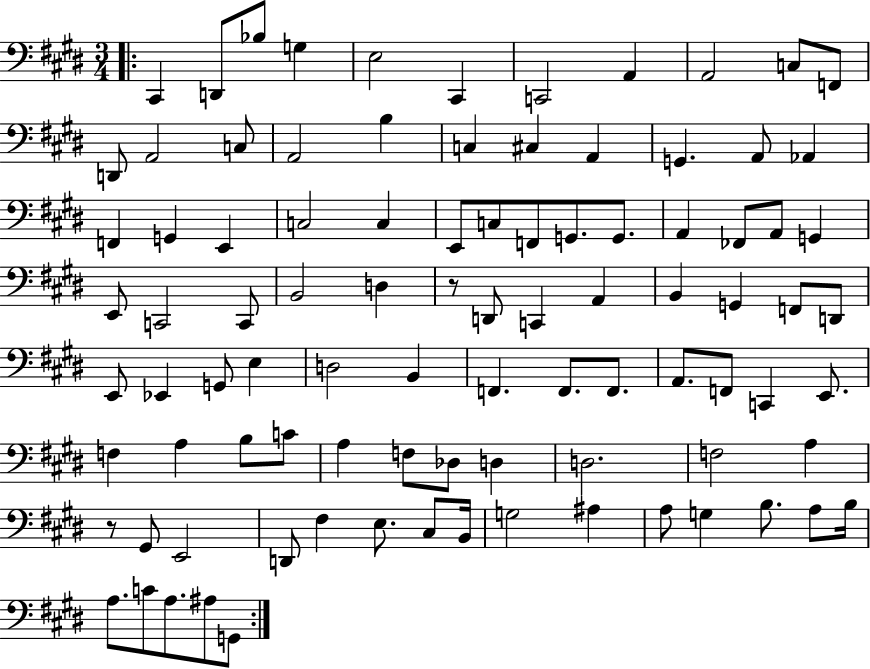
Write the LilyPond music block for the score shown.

{
  \clef bass
  \numericTimeSignature
  \time 3/4
  \key e \major
  \repeat volta 2 { \bar ".|:" cis,4 d,8 bes8 g4 | e2 cis,4 | c,2 a,4 | a,2 c8 f,8 | \break d,8 a,2 c8 | a,2 b4 | c4 cis4 a,4 | g,4. a,8 aes,4 | \break f,4 g,4 e,4 | c2 c4 | e,8 c8 f,8 g,8. g,8. | a,4 fes,8 a,8 g,4 | \break e,8 c,2 c,8 | b,2 d4 | r8 d,8 c,4 a,4 | b,4 g,4 f,8 d,8 | \break e,8 ees,4 g,8 e4 | d2 b,4 | f,4. f,8. f,8. | a,8. f,8 c,4 e,8. | \break f4 a4 b8 c'8 | a4 f8 des8 d4 | d2. | f2 a4 | \break r8 gis,8 e,2 | d,8 fis4 e8. cis8 b,16 | g2 ais4 | a8 g4 b8. a8 b16 | \break a8. c'8 a8. ais8 g,8 | }
}